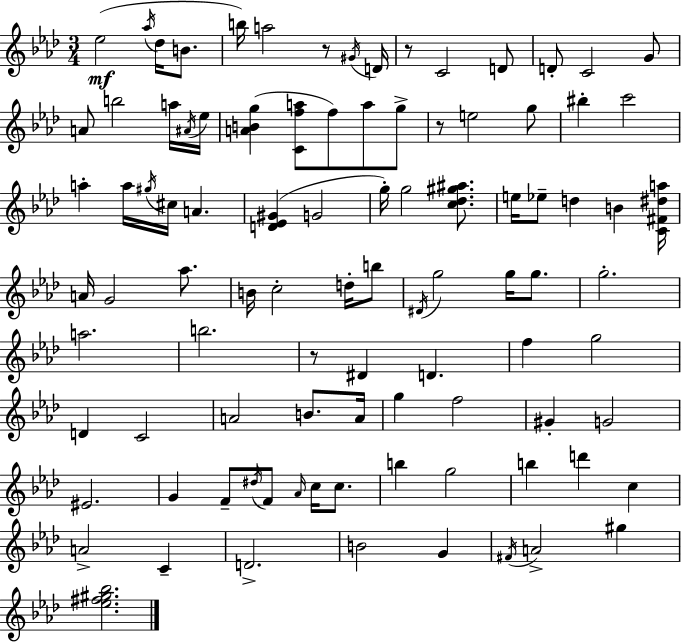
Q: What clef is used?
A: treble